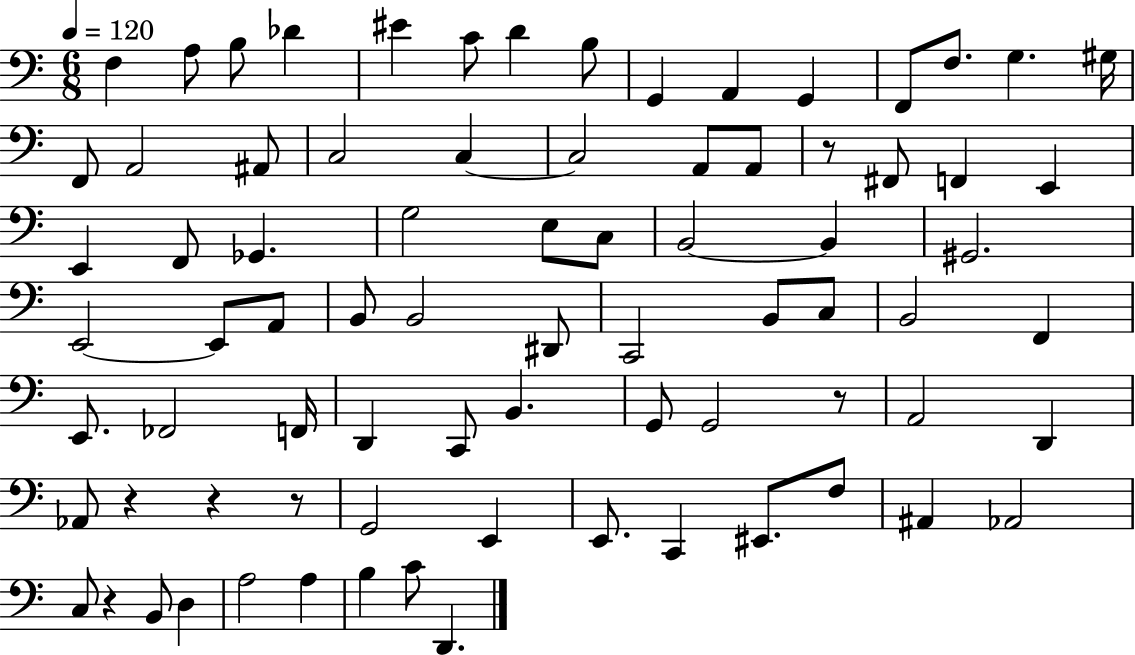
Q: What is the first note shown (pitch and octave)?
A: F3